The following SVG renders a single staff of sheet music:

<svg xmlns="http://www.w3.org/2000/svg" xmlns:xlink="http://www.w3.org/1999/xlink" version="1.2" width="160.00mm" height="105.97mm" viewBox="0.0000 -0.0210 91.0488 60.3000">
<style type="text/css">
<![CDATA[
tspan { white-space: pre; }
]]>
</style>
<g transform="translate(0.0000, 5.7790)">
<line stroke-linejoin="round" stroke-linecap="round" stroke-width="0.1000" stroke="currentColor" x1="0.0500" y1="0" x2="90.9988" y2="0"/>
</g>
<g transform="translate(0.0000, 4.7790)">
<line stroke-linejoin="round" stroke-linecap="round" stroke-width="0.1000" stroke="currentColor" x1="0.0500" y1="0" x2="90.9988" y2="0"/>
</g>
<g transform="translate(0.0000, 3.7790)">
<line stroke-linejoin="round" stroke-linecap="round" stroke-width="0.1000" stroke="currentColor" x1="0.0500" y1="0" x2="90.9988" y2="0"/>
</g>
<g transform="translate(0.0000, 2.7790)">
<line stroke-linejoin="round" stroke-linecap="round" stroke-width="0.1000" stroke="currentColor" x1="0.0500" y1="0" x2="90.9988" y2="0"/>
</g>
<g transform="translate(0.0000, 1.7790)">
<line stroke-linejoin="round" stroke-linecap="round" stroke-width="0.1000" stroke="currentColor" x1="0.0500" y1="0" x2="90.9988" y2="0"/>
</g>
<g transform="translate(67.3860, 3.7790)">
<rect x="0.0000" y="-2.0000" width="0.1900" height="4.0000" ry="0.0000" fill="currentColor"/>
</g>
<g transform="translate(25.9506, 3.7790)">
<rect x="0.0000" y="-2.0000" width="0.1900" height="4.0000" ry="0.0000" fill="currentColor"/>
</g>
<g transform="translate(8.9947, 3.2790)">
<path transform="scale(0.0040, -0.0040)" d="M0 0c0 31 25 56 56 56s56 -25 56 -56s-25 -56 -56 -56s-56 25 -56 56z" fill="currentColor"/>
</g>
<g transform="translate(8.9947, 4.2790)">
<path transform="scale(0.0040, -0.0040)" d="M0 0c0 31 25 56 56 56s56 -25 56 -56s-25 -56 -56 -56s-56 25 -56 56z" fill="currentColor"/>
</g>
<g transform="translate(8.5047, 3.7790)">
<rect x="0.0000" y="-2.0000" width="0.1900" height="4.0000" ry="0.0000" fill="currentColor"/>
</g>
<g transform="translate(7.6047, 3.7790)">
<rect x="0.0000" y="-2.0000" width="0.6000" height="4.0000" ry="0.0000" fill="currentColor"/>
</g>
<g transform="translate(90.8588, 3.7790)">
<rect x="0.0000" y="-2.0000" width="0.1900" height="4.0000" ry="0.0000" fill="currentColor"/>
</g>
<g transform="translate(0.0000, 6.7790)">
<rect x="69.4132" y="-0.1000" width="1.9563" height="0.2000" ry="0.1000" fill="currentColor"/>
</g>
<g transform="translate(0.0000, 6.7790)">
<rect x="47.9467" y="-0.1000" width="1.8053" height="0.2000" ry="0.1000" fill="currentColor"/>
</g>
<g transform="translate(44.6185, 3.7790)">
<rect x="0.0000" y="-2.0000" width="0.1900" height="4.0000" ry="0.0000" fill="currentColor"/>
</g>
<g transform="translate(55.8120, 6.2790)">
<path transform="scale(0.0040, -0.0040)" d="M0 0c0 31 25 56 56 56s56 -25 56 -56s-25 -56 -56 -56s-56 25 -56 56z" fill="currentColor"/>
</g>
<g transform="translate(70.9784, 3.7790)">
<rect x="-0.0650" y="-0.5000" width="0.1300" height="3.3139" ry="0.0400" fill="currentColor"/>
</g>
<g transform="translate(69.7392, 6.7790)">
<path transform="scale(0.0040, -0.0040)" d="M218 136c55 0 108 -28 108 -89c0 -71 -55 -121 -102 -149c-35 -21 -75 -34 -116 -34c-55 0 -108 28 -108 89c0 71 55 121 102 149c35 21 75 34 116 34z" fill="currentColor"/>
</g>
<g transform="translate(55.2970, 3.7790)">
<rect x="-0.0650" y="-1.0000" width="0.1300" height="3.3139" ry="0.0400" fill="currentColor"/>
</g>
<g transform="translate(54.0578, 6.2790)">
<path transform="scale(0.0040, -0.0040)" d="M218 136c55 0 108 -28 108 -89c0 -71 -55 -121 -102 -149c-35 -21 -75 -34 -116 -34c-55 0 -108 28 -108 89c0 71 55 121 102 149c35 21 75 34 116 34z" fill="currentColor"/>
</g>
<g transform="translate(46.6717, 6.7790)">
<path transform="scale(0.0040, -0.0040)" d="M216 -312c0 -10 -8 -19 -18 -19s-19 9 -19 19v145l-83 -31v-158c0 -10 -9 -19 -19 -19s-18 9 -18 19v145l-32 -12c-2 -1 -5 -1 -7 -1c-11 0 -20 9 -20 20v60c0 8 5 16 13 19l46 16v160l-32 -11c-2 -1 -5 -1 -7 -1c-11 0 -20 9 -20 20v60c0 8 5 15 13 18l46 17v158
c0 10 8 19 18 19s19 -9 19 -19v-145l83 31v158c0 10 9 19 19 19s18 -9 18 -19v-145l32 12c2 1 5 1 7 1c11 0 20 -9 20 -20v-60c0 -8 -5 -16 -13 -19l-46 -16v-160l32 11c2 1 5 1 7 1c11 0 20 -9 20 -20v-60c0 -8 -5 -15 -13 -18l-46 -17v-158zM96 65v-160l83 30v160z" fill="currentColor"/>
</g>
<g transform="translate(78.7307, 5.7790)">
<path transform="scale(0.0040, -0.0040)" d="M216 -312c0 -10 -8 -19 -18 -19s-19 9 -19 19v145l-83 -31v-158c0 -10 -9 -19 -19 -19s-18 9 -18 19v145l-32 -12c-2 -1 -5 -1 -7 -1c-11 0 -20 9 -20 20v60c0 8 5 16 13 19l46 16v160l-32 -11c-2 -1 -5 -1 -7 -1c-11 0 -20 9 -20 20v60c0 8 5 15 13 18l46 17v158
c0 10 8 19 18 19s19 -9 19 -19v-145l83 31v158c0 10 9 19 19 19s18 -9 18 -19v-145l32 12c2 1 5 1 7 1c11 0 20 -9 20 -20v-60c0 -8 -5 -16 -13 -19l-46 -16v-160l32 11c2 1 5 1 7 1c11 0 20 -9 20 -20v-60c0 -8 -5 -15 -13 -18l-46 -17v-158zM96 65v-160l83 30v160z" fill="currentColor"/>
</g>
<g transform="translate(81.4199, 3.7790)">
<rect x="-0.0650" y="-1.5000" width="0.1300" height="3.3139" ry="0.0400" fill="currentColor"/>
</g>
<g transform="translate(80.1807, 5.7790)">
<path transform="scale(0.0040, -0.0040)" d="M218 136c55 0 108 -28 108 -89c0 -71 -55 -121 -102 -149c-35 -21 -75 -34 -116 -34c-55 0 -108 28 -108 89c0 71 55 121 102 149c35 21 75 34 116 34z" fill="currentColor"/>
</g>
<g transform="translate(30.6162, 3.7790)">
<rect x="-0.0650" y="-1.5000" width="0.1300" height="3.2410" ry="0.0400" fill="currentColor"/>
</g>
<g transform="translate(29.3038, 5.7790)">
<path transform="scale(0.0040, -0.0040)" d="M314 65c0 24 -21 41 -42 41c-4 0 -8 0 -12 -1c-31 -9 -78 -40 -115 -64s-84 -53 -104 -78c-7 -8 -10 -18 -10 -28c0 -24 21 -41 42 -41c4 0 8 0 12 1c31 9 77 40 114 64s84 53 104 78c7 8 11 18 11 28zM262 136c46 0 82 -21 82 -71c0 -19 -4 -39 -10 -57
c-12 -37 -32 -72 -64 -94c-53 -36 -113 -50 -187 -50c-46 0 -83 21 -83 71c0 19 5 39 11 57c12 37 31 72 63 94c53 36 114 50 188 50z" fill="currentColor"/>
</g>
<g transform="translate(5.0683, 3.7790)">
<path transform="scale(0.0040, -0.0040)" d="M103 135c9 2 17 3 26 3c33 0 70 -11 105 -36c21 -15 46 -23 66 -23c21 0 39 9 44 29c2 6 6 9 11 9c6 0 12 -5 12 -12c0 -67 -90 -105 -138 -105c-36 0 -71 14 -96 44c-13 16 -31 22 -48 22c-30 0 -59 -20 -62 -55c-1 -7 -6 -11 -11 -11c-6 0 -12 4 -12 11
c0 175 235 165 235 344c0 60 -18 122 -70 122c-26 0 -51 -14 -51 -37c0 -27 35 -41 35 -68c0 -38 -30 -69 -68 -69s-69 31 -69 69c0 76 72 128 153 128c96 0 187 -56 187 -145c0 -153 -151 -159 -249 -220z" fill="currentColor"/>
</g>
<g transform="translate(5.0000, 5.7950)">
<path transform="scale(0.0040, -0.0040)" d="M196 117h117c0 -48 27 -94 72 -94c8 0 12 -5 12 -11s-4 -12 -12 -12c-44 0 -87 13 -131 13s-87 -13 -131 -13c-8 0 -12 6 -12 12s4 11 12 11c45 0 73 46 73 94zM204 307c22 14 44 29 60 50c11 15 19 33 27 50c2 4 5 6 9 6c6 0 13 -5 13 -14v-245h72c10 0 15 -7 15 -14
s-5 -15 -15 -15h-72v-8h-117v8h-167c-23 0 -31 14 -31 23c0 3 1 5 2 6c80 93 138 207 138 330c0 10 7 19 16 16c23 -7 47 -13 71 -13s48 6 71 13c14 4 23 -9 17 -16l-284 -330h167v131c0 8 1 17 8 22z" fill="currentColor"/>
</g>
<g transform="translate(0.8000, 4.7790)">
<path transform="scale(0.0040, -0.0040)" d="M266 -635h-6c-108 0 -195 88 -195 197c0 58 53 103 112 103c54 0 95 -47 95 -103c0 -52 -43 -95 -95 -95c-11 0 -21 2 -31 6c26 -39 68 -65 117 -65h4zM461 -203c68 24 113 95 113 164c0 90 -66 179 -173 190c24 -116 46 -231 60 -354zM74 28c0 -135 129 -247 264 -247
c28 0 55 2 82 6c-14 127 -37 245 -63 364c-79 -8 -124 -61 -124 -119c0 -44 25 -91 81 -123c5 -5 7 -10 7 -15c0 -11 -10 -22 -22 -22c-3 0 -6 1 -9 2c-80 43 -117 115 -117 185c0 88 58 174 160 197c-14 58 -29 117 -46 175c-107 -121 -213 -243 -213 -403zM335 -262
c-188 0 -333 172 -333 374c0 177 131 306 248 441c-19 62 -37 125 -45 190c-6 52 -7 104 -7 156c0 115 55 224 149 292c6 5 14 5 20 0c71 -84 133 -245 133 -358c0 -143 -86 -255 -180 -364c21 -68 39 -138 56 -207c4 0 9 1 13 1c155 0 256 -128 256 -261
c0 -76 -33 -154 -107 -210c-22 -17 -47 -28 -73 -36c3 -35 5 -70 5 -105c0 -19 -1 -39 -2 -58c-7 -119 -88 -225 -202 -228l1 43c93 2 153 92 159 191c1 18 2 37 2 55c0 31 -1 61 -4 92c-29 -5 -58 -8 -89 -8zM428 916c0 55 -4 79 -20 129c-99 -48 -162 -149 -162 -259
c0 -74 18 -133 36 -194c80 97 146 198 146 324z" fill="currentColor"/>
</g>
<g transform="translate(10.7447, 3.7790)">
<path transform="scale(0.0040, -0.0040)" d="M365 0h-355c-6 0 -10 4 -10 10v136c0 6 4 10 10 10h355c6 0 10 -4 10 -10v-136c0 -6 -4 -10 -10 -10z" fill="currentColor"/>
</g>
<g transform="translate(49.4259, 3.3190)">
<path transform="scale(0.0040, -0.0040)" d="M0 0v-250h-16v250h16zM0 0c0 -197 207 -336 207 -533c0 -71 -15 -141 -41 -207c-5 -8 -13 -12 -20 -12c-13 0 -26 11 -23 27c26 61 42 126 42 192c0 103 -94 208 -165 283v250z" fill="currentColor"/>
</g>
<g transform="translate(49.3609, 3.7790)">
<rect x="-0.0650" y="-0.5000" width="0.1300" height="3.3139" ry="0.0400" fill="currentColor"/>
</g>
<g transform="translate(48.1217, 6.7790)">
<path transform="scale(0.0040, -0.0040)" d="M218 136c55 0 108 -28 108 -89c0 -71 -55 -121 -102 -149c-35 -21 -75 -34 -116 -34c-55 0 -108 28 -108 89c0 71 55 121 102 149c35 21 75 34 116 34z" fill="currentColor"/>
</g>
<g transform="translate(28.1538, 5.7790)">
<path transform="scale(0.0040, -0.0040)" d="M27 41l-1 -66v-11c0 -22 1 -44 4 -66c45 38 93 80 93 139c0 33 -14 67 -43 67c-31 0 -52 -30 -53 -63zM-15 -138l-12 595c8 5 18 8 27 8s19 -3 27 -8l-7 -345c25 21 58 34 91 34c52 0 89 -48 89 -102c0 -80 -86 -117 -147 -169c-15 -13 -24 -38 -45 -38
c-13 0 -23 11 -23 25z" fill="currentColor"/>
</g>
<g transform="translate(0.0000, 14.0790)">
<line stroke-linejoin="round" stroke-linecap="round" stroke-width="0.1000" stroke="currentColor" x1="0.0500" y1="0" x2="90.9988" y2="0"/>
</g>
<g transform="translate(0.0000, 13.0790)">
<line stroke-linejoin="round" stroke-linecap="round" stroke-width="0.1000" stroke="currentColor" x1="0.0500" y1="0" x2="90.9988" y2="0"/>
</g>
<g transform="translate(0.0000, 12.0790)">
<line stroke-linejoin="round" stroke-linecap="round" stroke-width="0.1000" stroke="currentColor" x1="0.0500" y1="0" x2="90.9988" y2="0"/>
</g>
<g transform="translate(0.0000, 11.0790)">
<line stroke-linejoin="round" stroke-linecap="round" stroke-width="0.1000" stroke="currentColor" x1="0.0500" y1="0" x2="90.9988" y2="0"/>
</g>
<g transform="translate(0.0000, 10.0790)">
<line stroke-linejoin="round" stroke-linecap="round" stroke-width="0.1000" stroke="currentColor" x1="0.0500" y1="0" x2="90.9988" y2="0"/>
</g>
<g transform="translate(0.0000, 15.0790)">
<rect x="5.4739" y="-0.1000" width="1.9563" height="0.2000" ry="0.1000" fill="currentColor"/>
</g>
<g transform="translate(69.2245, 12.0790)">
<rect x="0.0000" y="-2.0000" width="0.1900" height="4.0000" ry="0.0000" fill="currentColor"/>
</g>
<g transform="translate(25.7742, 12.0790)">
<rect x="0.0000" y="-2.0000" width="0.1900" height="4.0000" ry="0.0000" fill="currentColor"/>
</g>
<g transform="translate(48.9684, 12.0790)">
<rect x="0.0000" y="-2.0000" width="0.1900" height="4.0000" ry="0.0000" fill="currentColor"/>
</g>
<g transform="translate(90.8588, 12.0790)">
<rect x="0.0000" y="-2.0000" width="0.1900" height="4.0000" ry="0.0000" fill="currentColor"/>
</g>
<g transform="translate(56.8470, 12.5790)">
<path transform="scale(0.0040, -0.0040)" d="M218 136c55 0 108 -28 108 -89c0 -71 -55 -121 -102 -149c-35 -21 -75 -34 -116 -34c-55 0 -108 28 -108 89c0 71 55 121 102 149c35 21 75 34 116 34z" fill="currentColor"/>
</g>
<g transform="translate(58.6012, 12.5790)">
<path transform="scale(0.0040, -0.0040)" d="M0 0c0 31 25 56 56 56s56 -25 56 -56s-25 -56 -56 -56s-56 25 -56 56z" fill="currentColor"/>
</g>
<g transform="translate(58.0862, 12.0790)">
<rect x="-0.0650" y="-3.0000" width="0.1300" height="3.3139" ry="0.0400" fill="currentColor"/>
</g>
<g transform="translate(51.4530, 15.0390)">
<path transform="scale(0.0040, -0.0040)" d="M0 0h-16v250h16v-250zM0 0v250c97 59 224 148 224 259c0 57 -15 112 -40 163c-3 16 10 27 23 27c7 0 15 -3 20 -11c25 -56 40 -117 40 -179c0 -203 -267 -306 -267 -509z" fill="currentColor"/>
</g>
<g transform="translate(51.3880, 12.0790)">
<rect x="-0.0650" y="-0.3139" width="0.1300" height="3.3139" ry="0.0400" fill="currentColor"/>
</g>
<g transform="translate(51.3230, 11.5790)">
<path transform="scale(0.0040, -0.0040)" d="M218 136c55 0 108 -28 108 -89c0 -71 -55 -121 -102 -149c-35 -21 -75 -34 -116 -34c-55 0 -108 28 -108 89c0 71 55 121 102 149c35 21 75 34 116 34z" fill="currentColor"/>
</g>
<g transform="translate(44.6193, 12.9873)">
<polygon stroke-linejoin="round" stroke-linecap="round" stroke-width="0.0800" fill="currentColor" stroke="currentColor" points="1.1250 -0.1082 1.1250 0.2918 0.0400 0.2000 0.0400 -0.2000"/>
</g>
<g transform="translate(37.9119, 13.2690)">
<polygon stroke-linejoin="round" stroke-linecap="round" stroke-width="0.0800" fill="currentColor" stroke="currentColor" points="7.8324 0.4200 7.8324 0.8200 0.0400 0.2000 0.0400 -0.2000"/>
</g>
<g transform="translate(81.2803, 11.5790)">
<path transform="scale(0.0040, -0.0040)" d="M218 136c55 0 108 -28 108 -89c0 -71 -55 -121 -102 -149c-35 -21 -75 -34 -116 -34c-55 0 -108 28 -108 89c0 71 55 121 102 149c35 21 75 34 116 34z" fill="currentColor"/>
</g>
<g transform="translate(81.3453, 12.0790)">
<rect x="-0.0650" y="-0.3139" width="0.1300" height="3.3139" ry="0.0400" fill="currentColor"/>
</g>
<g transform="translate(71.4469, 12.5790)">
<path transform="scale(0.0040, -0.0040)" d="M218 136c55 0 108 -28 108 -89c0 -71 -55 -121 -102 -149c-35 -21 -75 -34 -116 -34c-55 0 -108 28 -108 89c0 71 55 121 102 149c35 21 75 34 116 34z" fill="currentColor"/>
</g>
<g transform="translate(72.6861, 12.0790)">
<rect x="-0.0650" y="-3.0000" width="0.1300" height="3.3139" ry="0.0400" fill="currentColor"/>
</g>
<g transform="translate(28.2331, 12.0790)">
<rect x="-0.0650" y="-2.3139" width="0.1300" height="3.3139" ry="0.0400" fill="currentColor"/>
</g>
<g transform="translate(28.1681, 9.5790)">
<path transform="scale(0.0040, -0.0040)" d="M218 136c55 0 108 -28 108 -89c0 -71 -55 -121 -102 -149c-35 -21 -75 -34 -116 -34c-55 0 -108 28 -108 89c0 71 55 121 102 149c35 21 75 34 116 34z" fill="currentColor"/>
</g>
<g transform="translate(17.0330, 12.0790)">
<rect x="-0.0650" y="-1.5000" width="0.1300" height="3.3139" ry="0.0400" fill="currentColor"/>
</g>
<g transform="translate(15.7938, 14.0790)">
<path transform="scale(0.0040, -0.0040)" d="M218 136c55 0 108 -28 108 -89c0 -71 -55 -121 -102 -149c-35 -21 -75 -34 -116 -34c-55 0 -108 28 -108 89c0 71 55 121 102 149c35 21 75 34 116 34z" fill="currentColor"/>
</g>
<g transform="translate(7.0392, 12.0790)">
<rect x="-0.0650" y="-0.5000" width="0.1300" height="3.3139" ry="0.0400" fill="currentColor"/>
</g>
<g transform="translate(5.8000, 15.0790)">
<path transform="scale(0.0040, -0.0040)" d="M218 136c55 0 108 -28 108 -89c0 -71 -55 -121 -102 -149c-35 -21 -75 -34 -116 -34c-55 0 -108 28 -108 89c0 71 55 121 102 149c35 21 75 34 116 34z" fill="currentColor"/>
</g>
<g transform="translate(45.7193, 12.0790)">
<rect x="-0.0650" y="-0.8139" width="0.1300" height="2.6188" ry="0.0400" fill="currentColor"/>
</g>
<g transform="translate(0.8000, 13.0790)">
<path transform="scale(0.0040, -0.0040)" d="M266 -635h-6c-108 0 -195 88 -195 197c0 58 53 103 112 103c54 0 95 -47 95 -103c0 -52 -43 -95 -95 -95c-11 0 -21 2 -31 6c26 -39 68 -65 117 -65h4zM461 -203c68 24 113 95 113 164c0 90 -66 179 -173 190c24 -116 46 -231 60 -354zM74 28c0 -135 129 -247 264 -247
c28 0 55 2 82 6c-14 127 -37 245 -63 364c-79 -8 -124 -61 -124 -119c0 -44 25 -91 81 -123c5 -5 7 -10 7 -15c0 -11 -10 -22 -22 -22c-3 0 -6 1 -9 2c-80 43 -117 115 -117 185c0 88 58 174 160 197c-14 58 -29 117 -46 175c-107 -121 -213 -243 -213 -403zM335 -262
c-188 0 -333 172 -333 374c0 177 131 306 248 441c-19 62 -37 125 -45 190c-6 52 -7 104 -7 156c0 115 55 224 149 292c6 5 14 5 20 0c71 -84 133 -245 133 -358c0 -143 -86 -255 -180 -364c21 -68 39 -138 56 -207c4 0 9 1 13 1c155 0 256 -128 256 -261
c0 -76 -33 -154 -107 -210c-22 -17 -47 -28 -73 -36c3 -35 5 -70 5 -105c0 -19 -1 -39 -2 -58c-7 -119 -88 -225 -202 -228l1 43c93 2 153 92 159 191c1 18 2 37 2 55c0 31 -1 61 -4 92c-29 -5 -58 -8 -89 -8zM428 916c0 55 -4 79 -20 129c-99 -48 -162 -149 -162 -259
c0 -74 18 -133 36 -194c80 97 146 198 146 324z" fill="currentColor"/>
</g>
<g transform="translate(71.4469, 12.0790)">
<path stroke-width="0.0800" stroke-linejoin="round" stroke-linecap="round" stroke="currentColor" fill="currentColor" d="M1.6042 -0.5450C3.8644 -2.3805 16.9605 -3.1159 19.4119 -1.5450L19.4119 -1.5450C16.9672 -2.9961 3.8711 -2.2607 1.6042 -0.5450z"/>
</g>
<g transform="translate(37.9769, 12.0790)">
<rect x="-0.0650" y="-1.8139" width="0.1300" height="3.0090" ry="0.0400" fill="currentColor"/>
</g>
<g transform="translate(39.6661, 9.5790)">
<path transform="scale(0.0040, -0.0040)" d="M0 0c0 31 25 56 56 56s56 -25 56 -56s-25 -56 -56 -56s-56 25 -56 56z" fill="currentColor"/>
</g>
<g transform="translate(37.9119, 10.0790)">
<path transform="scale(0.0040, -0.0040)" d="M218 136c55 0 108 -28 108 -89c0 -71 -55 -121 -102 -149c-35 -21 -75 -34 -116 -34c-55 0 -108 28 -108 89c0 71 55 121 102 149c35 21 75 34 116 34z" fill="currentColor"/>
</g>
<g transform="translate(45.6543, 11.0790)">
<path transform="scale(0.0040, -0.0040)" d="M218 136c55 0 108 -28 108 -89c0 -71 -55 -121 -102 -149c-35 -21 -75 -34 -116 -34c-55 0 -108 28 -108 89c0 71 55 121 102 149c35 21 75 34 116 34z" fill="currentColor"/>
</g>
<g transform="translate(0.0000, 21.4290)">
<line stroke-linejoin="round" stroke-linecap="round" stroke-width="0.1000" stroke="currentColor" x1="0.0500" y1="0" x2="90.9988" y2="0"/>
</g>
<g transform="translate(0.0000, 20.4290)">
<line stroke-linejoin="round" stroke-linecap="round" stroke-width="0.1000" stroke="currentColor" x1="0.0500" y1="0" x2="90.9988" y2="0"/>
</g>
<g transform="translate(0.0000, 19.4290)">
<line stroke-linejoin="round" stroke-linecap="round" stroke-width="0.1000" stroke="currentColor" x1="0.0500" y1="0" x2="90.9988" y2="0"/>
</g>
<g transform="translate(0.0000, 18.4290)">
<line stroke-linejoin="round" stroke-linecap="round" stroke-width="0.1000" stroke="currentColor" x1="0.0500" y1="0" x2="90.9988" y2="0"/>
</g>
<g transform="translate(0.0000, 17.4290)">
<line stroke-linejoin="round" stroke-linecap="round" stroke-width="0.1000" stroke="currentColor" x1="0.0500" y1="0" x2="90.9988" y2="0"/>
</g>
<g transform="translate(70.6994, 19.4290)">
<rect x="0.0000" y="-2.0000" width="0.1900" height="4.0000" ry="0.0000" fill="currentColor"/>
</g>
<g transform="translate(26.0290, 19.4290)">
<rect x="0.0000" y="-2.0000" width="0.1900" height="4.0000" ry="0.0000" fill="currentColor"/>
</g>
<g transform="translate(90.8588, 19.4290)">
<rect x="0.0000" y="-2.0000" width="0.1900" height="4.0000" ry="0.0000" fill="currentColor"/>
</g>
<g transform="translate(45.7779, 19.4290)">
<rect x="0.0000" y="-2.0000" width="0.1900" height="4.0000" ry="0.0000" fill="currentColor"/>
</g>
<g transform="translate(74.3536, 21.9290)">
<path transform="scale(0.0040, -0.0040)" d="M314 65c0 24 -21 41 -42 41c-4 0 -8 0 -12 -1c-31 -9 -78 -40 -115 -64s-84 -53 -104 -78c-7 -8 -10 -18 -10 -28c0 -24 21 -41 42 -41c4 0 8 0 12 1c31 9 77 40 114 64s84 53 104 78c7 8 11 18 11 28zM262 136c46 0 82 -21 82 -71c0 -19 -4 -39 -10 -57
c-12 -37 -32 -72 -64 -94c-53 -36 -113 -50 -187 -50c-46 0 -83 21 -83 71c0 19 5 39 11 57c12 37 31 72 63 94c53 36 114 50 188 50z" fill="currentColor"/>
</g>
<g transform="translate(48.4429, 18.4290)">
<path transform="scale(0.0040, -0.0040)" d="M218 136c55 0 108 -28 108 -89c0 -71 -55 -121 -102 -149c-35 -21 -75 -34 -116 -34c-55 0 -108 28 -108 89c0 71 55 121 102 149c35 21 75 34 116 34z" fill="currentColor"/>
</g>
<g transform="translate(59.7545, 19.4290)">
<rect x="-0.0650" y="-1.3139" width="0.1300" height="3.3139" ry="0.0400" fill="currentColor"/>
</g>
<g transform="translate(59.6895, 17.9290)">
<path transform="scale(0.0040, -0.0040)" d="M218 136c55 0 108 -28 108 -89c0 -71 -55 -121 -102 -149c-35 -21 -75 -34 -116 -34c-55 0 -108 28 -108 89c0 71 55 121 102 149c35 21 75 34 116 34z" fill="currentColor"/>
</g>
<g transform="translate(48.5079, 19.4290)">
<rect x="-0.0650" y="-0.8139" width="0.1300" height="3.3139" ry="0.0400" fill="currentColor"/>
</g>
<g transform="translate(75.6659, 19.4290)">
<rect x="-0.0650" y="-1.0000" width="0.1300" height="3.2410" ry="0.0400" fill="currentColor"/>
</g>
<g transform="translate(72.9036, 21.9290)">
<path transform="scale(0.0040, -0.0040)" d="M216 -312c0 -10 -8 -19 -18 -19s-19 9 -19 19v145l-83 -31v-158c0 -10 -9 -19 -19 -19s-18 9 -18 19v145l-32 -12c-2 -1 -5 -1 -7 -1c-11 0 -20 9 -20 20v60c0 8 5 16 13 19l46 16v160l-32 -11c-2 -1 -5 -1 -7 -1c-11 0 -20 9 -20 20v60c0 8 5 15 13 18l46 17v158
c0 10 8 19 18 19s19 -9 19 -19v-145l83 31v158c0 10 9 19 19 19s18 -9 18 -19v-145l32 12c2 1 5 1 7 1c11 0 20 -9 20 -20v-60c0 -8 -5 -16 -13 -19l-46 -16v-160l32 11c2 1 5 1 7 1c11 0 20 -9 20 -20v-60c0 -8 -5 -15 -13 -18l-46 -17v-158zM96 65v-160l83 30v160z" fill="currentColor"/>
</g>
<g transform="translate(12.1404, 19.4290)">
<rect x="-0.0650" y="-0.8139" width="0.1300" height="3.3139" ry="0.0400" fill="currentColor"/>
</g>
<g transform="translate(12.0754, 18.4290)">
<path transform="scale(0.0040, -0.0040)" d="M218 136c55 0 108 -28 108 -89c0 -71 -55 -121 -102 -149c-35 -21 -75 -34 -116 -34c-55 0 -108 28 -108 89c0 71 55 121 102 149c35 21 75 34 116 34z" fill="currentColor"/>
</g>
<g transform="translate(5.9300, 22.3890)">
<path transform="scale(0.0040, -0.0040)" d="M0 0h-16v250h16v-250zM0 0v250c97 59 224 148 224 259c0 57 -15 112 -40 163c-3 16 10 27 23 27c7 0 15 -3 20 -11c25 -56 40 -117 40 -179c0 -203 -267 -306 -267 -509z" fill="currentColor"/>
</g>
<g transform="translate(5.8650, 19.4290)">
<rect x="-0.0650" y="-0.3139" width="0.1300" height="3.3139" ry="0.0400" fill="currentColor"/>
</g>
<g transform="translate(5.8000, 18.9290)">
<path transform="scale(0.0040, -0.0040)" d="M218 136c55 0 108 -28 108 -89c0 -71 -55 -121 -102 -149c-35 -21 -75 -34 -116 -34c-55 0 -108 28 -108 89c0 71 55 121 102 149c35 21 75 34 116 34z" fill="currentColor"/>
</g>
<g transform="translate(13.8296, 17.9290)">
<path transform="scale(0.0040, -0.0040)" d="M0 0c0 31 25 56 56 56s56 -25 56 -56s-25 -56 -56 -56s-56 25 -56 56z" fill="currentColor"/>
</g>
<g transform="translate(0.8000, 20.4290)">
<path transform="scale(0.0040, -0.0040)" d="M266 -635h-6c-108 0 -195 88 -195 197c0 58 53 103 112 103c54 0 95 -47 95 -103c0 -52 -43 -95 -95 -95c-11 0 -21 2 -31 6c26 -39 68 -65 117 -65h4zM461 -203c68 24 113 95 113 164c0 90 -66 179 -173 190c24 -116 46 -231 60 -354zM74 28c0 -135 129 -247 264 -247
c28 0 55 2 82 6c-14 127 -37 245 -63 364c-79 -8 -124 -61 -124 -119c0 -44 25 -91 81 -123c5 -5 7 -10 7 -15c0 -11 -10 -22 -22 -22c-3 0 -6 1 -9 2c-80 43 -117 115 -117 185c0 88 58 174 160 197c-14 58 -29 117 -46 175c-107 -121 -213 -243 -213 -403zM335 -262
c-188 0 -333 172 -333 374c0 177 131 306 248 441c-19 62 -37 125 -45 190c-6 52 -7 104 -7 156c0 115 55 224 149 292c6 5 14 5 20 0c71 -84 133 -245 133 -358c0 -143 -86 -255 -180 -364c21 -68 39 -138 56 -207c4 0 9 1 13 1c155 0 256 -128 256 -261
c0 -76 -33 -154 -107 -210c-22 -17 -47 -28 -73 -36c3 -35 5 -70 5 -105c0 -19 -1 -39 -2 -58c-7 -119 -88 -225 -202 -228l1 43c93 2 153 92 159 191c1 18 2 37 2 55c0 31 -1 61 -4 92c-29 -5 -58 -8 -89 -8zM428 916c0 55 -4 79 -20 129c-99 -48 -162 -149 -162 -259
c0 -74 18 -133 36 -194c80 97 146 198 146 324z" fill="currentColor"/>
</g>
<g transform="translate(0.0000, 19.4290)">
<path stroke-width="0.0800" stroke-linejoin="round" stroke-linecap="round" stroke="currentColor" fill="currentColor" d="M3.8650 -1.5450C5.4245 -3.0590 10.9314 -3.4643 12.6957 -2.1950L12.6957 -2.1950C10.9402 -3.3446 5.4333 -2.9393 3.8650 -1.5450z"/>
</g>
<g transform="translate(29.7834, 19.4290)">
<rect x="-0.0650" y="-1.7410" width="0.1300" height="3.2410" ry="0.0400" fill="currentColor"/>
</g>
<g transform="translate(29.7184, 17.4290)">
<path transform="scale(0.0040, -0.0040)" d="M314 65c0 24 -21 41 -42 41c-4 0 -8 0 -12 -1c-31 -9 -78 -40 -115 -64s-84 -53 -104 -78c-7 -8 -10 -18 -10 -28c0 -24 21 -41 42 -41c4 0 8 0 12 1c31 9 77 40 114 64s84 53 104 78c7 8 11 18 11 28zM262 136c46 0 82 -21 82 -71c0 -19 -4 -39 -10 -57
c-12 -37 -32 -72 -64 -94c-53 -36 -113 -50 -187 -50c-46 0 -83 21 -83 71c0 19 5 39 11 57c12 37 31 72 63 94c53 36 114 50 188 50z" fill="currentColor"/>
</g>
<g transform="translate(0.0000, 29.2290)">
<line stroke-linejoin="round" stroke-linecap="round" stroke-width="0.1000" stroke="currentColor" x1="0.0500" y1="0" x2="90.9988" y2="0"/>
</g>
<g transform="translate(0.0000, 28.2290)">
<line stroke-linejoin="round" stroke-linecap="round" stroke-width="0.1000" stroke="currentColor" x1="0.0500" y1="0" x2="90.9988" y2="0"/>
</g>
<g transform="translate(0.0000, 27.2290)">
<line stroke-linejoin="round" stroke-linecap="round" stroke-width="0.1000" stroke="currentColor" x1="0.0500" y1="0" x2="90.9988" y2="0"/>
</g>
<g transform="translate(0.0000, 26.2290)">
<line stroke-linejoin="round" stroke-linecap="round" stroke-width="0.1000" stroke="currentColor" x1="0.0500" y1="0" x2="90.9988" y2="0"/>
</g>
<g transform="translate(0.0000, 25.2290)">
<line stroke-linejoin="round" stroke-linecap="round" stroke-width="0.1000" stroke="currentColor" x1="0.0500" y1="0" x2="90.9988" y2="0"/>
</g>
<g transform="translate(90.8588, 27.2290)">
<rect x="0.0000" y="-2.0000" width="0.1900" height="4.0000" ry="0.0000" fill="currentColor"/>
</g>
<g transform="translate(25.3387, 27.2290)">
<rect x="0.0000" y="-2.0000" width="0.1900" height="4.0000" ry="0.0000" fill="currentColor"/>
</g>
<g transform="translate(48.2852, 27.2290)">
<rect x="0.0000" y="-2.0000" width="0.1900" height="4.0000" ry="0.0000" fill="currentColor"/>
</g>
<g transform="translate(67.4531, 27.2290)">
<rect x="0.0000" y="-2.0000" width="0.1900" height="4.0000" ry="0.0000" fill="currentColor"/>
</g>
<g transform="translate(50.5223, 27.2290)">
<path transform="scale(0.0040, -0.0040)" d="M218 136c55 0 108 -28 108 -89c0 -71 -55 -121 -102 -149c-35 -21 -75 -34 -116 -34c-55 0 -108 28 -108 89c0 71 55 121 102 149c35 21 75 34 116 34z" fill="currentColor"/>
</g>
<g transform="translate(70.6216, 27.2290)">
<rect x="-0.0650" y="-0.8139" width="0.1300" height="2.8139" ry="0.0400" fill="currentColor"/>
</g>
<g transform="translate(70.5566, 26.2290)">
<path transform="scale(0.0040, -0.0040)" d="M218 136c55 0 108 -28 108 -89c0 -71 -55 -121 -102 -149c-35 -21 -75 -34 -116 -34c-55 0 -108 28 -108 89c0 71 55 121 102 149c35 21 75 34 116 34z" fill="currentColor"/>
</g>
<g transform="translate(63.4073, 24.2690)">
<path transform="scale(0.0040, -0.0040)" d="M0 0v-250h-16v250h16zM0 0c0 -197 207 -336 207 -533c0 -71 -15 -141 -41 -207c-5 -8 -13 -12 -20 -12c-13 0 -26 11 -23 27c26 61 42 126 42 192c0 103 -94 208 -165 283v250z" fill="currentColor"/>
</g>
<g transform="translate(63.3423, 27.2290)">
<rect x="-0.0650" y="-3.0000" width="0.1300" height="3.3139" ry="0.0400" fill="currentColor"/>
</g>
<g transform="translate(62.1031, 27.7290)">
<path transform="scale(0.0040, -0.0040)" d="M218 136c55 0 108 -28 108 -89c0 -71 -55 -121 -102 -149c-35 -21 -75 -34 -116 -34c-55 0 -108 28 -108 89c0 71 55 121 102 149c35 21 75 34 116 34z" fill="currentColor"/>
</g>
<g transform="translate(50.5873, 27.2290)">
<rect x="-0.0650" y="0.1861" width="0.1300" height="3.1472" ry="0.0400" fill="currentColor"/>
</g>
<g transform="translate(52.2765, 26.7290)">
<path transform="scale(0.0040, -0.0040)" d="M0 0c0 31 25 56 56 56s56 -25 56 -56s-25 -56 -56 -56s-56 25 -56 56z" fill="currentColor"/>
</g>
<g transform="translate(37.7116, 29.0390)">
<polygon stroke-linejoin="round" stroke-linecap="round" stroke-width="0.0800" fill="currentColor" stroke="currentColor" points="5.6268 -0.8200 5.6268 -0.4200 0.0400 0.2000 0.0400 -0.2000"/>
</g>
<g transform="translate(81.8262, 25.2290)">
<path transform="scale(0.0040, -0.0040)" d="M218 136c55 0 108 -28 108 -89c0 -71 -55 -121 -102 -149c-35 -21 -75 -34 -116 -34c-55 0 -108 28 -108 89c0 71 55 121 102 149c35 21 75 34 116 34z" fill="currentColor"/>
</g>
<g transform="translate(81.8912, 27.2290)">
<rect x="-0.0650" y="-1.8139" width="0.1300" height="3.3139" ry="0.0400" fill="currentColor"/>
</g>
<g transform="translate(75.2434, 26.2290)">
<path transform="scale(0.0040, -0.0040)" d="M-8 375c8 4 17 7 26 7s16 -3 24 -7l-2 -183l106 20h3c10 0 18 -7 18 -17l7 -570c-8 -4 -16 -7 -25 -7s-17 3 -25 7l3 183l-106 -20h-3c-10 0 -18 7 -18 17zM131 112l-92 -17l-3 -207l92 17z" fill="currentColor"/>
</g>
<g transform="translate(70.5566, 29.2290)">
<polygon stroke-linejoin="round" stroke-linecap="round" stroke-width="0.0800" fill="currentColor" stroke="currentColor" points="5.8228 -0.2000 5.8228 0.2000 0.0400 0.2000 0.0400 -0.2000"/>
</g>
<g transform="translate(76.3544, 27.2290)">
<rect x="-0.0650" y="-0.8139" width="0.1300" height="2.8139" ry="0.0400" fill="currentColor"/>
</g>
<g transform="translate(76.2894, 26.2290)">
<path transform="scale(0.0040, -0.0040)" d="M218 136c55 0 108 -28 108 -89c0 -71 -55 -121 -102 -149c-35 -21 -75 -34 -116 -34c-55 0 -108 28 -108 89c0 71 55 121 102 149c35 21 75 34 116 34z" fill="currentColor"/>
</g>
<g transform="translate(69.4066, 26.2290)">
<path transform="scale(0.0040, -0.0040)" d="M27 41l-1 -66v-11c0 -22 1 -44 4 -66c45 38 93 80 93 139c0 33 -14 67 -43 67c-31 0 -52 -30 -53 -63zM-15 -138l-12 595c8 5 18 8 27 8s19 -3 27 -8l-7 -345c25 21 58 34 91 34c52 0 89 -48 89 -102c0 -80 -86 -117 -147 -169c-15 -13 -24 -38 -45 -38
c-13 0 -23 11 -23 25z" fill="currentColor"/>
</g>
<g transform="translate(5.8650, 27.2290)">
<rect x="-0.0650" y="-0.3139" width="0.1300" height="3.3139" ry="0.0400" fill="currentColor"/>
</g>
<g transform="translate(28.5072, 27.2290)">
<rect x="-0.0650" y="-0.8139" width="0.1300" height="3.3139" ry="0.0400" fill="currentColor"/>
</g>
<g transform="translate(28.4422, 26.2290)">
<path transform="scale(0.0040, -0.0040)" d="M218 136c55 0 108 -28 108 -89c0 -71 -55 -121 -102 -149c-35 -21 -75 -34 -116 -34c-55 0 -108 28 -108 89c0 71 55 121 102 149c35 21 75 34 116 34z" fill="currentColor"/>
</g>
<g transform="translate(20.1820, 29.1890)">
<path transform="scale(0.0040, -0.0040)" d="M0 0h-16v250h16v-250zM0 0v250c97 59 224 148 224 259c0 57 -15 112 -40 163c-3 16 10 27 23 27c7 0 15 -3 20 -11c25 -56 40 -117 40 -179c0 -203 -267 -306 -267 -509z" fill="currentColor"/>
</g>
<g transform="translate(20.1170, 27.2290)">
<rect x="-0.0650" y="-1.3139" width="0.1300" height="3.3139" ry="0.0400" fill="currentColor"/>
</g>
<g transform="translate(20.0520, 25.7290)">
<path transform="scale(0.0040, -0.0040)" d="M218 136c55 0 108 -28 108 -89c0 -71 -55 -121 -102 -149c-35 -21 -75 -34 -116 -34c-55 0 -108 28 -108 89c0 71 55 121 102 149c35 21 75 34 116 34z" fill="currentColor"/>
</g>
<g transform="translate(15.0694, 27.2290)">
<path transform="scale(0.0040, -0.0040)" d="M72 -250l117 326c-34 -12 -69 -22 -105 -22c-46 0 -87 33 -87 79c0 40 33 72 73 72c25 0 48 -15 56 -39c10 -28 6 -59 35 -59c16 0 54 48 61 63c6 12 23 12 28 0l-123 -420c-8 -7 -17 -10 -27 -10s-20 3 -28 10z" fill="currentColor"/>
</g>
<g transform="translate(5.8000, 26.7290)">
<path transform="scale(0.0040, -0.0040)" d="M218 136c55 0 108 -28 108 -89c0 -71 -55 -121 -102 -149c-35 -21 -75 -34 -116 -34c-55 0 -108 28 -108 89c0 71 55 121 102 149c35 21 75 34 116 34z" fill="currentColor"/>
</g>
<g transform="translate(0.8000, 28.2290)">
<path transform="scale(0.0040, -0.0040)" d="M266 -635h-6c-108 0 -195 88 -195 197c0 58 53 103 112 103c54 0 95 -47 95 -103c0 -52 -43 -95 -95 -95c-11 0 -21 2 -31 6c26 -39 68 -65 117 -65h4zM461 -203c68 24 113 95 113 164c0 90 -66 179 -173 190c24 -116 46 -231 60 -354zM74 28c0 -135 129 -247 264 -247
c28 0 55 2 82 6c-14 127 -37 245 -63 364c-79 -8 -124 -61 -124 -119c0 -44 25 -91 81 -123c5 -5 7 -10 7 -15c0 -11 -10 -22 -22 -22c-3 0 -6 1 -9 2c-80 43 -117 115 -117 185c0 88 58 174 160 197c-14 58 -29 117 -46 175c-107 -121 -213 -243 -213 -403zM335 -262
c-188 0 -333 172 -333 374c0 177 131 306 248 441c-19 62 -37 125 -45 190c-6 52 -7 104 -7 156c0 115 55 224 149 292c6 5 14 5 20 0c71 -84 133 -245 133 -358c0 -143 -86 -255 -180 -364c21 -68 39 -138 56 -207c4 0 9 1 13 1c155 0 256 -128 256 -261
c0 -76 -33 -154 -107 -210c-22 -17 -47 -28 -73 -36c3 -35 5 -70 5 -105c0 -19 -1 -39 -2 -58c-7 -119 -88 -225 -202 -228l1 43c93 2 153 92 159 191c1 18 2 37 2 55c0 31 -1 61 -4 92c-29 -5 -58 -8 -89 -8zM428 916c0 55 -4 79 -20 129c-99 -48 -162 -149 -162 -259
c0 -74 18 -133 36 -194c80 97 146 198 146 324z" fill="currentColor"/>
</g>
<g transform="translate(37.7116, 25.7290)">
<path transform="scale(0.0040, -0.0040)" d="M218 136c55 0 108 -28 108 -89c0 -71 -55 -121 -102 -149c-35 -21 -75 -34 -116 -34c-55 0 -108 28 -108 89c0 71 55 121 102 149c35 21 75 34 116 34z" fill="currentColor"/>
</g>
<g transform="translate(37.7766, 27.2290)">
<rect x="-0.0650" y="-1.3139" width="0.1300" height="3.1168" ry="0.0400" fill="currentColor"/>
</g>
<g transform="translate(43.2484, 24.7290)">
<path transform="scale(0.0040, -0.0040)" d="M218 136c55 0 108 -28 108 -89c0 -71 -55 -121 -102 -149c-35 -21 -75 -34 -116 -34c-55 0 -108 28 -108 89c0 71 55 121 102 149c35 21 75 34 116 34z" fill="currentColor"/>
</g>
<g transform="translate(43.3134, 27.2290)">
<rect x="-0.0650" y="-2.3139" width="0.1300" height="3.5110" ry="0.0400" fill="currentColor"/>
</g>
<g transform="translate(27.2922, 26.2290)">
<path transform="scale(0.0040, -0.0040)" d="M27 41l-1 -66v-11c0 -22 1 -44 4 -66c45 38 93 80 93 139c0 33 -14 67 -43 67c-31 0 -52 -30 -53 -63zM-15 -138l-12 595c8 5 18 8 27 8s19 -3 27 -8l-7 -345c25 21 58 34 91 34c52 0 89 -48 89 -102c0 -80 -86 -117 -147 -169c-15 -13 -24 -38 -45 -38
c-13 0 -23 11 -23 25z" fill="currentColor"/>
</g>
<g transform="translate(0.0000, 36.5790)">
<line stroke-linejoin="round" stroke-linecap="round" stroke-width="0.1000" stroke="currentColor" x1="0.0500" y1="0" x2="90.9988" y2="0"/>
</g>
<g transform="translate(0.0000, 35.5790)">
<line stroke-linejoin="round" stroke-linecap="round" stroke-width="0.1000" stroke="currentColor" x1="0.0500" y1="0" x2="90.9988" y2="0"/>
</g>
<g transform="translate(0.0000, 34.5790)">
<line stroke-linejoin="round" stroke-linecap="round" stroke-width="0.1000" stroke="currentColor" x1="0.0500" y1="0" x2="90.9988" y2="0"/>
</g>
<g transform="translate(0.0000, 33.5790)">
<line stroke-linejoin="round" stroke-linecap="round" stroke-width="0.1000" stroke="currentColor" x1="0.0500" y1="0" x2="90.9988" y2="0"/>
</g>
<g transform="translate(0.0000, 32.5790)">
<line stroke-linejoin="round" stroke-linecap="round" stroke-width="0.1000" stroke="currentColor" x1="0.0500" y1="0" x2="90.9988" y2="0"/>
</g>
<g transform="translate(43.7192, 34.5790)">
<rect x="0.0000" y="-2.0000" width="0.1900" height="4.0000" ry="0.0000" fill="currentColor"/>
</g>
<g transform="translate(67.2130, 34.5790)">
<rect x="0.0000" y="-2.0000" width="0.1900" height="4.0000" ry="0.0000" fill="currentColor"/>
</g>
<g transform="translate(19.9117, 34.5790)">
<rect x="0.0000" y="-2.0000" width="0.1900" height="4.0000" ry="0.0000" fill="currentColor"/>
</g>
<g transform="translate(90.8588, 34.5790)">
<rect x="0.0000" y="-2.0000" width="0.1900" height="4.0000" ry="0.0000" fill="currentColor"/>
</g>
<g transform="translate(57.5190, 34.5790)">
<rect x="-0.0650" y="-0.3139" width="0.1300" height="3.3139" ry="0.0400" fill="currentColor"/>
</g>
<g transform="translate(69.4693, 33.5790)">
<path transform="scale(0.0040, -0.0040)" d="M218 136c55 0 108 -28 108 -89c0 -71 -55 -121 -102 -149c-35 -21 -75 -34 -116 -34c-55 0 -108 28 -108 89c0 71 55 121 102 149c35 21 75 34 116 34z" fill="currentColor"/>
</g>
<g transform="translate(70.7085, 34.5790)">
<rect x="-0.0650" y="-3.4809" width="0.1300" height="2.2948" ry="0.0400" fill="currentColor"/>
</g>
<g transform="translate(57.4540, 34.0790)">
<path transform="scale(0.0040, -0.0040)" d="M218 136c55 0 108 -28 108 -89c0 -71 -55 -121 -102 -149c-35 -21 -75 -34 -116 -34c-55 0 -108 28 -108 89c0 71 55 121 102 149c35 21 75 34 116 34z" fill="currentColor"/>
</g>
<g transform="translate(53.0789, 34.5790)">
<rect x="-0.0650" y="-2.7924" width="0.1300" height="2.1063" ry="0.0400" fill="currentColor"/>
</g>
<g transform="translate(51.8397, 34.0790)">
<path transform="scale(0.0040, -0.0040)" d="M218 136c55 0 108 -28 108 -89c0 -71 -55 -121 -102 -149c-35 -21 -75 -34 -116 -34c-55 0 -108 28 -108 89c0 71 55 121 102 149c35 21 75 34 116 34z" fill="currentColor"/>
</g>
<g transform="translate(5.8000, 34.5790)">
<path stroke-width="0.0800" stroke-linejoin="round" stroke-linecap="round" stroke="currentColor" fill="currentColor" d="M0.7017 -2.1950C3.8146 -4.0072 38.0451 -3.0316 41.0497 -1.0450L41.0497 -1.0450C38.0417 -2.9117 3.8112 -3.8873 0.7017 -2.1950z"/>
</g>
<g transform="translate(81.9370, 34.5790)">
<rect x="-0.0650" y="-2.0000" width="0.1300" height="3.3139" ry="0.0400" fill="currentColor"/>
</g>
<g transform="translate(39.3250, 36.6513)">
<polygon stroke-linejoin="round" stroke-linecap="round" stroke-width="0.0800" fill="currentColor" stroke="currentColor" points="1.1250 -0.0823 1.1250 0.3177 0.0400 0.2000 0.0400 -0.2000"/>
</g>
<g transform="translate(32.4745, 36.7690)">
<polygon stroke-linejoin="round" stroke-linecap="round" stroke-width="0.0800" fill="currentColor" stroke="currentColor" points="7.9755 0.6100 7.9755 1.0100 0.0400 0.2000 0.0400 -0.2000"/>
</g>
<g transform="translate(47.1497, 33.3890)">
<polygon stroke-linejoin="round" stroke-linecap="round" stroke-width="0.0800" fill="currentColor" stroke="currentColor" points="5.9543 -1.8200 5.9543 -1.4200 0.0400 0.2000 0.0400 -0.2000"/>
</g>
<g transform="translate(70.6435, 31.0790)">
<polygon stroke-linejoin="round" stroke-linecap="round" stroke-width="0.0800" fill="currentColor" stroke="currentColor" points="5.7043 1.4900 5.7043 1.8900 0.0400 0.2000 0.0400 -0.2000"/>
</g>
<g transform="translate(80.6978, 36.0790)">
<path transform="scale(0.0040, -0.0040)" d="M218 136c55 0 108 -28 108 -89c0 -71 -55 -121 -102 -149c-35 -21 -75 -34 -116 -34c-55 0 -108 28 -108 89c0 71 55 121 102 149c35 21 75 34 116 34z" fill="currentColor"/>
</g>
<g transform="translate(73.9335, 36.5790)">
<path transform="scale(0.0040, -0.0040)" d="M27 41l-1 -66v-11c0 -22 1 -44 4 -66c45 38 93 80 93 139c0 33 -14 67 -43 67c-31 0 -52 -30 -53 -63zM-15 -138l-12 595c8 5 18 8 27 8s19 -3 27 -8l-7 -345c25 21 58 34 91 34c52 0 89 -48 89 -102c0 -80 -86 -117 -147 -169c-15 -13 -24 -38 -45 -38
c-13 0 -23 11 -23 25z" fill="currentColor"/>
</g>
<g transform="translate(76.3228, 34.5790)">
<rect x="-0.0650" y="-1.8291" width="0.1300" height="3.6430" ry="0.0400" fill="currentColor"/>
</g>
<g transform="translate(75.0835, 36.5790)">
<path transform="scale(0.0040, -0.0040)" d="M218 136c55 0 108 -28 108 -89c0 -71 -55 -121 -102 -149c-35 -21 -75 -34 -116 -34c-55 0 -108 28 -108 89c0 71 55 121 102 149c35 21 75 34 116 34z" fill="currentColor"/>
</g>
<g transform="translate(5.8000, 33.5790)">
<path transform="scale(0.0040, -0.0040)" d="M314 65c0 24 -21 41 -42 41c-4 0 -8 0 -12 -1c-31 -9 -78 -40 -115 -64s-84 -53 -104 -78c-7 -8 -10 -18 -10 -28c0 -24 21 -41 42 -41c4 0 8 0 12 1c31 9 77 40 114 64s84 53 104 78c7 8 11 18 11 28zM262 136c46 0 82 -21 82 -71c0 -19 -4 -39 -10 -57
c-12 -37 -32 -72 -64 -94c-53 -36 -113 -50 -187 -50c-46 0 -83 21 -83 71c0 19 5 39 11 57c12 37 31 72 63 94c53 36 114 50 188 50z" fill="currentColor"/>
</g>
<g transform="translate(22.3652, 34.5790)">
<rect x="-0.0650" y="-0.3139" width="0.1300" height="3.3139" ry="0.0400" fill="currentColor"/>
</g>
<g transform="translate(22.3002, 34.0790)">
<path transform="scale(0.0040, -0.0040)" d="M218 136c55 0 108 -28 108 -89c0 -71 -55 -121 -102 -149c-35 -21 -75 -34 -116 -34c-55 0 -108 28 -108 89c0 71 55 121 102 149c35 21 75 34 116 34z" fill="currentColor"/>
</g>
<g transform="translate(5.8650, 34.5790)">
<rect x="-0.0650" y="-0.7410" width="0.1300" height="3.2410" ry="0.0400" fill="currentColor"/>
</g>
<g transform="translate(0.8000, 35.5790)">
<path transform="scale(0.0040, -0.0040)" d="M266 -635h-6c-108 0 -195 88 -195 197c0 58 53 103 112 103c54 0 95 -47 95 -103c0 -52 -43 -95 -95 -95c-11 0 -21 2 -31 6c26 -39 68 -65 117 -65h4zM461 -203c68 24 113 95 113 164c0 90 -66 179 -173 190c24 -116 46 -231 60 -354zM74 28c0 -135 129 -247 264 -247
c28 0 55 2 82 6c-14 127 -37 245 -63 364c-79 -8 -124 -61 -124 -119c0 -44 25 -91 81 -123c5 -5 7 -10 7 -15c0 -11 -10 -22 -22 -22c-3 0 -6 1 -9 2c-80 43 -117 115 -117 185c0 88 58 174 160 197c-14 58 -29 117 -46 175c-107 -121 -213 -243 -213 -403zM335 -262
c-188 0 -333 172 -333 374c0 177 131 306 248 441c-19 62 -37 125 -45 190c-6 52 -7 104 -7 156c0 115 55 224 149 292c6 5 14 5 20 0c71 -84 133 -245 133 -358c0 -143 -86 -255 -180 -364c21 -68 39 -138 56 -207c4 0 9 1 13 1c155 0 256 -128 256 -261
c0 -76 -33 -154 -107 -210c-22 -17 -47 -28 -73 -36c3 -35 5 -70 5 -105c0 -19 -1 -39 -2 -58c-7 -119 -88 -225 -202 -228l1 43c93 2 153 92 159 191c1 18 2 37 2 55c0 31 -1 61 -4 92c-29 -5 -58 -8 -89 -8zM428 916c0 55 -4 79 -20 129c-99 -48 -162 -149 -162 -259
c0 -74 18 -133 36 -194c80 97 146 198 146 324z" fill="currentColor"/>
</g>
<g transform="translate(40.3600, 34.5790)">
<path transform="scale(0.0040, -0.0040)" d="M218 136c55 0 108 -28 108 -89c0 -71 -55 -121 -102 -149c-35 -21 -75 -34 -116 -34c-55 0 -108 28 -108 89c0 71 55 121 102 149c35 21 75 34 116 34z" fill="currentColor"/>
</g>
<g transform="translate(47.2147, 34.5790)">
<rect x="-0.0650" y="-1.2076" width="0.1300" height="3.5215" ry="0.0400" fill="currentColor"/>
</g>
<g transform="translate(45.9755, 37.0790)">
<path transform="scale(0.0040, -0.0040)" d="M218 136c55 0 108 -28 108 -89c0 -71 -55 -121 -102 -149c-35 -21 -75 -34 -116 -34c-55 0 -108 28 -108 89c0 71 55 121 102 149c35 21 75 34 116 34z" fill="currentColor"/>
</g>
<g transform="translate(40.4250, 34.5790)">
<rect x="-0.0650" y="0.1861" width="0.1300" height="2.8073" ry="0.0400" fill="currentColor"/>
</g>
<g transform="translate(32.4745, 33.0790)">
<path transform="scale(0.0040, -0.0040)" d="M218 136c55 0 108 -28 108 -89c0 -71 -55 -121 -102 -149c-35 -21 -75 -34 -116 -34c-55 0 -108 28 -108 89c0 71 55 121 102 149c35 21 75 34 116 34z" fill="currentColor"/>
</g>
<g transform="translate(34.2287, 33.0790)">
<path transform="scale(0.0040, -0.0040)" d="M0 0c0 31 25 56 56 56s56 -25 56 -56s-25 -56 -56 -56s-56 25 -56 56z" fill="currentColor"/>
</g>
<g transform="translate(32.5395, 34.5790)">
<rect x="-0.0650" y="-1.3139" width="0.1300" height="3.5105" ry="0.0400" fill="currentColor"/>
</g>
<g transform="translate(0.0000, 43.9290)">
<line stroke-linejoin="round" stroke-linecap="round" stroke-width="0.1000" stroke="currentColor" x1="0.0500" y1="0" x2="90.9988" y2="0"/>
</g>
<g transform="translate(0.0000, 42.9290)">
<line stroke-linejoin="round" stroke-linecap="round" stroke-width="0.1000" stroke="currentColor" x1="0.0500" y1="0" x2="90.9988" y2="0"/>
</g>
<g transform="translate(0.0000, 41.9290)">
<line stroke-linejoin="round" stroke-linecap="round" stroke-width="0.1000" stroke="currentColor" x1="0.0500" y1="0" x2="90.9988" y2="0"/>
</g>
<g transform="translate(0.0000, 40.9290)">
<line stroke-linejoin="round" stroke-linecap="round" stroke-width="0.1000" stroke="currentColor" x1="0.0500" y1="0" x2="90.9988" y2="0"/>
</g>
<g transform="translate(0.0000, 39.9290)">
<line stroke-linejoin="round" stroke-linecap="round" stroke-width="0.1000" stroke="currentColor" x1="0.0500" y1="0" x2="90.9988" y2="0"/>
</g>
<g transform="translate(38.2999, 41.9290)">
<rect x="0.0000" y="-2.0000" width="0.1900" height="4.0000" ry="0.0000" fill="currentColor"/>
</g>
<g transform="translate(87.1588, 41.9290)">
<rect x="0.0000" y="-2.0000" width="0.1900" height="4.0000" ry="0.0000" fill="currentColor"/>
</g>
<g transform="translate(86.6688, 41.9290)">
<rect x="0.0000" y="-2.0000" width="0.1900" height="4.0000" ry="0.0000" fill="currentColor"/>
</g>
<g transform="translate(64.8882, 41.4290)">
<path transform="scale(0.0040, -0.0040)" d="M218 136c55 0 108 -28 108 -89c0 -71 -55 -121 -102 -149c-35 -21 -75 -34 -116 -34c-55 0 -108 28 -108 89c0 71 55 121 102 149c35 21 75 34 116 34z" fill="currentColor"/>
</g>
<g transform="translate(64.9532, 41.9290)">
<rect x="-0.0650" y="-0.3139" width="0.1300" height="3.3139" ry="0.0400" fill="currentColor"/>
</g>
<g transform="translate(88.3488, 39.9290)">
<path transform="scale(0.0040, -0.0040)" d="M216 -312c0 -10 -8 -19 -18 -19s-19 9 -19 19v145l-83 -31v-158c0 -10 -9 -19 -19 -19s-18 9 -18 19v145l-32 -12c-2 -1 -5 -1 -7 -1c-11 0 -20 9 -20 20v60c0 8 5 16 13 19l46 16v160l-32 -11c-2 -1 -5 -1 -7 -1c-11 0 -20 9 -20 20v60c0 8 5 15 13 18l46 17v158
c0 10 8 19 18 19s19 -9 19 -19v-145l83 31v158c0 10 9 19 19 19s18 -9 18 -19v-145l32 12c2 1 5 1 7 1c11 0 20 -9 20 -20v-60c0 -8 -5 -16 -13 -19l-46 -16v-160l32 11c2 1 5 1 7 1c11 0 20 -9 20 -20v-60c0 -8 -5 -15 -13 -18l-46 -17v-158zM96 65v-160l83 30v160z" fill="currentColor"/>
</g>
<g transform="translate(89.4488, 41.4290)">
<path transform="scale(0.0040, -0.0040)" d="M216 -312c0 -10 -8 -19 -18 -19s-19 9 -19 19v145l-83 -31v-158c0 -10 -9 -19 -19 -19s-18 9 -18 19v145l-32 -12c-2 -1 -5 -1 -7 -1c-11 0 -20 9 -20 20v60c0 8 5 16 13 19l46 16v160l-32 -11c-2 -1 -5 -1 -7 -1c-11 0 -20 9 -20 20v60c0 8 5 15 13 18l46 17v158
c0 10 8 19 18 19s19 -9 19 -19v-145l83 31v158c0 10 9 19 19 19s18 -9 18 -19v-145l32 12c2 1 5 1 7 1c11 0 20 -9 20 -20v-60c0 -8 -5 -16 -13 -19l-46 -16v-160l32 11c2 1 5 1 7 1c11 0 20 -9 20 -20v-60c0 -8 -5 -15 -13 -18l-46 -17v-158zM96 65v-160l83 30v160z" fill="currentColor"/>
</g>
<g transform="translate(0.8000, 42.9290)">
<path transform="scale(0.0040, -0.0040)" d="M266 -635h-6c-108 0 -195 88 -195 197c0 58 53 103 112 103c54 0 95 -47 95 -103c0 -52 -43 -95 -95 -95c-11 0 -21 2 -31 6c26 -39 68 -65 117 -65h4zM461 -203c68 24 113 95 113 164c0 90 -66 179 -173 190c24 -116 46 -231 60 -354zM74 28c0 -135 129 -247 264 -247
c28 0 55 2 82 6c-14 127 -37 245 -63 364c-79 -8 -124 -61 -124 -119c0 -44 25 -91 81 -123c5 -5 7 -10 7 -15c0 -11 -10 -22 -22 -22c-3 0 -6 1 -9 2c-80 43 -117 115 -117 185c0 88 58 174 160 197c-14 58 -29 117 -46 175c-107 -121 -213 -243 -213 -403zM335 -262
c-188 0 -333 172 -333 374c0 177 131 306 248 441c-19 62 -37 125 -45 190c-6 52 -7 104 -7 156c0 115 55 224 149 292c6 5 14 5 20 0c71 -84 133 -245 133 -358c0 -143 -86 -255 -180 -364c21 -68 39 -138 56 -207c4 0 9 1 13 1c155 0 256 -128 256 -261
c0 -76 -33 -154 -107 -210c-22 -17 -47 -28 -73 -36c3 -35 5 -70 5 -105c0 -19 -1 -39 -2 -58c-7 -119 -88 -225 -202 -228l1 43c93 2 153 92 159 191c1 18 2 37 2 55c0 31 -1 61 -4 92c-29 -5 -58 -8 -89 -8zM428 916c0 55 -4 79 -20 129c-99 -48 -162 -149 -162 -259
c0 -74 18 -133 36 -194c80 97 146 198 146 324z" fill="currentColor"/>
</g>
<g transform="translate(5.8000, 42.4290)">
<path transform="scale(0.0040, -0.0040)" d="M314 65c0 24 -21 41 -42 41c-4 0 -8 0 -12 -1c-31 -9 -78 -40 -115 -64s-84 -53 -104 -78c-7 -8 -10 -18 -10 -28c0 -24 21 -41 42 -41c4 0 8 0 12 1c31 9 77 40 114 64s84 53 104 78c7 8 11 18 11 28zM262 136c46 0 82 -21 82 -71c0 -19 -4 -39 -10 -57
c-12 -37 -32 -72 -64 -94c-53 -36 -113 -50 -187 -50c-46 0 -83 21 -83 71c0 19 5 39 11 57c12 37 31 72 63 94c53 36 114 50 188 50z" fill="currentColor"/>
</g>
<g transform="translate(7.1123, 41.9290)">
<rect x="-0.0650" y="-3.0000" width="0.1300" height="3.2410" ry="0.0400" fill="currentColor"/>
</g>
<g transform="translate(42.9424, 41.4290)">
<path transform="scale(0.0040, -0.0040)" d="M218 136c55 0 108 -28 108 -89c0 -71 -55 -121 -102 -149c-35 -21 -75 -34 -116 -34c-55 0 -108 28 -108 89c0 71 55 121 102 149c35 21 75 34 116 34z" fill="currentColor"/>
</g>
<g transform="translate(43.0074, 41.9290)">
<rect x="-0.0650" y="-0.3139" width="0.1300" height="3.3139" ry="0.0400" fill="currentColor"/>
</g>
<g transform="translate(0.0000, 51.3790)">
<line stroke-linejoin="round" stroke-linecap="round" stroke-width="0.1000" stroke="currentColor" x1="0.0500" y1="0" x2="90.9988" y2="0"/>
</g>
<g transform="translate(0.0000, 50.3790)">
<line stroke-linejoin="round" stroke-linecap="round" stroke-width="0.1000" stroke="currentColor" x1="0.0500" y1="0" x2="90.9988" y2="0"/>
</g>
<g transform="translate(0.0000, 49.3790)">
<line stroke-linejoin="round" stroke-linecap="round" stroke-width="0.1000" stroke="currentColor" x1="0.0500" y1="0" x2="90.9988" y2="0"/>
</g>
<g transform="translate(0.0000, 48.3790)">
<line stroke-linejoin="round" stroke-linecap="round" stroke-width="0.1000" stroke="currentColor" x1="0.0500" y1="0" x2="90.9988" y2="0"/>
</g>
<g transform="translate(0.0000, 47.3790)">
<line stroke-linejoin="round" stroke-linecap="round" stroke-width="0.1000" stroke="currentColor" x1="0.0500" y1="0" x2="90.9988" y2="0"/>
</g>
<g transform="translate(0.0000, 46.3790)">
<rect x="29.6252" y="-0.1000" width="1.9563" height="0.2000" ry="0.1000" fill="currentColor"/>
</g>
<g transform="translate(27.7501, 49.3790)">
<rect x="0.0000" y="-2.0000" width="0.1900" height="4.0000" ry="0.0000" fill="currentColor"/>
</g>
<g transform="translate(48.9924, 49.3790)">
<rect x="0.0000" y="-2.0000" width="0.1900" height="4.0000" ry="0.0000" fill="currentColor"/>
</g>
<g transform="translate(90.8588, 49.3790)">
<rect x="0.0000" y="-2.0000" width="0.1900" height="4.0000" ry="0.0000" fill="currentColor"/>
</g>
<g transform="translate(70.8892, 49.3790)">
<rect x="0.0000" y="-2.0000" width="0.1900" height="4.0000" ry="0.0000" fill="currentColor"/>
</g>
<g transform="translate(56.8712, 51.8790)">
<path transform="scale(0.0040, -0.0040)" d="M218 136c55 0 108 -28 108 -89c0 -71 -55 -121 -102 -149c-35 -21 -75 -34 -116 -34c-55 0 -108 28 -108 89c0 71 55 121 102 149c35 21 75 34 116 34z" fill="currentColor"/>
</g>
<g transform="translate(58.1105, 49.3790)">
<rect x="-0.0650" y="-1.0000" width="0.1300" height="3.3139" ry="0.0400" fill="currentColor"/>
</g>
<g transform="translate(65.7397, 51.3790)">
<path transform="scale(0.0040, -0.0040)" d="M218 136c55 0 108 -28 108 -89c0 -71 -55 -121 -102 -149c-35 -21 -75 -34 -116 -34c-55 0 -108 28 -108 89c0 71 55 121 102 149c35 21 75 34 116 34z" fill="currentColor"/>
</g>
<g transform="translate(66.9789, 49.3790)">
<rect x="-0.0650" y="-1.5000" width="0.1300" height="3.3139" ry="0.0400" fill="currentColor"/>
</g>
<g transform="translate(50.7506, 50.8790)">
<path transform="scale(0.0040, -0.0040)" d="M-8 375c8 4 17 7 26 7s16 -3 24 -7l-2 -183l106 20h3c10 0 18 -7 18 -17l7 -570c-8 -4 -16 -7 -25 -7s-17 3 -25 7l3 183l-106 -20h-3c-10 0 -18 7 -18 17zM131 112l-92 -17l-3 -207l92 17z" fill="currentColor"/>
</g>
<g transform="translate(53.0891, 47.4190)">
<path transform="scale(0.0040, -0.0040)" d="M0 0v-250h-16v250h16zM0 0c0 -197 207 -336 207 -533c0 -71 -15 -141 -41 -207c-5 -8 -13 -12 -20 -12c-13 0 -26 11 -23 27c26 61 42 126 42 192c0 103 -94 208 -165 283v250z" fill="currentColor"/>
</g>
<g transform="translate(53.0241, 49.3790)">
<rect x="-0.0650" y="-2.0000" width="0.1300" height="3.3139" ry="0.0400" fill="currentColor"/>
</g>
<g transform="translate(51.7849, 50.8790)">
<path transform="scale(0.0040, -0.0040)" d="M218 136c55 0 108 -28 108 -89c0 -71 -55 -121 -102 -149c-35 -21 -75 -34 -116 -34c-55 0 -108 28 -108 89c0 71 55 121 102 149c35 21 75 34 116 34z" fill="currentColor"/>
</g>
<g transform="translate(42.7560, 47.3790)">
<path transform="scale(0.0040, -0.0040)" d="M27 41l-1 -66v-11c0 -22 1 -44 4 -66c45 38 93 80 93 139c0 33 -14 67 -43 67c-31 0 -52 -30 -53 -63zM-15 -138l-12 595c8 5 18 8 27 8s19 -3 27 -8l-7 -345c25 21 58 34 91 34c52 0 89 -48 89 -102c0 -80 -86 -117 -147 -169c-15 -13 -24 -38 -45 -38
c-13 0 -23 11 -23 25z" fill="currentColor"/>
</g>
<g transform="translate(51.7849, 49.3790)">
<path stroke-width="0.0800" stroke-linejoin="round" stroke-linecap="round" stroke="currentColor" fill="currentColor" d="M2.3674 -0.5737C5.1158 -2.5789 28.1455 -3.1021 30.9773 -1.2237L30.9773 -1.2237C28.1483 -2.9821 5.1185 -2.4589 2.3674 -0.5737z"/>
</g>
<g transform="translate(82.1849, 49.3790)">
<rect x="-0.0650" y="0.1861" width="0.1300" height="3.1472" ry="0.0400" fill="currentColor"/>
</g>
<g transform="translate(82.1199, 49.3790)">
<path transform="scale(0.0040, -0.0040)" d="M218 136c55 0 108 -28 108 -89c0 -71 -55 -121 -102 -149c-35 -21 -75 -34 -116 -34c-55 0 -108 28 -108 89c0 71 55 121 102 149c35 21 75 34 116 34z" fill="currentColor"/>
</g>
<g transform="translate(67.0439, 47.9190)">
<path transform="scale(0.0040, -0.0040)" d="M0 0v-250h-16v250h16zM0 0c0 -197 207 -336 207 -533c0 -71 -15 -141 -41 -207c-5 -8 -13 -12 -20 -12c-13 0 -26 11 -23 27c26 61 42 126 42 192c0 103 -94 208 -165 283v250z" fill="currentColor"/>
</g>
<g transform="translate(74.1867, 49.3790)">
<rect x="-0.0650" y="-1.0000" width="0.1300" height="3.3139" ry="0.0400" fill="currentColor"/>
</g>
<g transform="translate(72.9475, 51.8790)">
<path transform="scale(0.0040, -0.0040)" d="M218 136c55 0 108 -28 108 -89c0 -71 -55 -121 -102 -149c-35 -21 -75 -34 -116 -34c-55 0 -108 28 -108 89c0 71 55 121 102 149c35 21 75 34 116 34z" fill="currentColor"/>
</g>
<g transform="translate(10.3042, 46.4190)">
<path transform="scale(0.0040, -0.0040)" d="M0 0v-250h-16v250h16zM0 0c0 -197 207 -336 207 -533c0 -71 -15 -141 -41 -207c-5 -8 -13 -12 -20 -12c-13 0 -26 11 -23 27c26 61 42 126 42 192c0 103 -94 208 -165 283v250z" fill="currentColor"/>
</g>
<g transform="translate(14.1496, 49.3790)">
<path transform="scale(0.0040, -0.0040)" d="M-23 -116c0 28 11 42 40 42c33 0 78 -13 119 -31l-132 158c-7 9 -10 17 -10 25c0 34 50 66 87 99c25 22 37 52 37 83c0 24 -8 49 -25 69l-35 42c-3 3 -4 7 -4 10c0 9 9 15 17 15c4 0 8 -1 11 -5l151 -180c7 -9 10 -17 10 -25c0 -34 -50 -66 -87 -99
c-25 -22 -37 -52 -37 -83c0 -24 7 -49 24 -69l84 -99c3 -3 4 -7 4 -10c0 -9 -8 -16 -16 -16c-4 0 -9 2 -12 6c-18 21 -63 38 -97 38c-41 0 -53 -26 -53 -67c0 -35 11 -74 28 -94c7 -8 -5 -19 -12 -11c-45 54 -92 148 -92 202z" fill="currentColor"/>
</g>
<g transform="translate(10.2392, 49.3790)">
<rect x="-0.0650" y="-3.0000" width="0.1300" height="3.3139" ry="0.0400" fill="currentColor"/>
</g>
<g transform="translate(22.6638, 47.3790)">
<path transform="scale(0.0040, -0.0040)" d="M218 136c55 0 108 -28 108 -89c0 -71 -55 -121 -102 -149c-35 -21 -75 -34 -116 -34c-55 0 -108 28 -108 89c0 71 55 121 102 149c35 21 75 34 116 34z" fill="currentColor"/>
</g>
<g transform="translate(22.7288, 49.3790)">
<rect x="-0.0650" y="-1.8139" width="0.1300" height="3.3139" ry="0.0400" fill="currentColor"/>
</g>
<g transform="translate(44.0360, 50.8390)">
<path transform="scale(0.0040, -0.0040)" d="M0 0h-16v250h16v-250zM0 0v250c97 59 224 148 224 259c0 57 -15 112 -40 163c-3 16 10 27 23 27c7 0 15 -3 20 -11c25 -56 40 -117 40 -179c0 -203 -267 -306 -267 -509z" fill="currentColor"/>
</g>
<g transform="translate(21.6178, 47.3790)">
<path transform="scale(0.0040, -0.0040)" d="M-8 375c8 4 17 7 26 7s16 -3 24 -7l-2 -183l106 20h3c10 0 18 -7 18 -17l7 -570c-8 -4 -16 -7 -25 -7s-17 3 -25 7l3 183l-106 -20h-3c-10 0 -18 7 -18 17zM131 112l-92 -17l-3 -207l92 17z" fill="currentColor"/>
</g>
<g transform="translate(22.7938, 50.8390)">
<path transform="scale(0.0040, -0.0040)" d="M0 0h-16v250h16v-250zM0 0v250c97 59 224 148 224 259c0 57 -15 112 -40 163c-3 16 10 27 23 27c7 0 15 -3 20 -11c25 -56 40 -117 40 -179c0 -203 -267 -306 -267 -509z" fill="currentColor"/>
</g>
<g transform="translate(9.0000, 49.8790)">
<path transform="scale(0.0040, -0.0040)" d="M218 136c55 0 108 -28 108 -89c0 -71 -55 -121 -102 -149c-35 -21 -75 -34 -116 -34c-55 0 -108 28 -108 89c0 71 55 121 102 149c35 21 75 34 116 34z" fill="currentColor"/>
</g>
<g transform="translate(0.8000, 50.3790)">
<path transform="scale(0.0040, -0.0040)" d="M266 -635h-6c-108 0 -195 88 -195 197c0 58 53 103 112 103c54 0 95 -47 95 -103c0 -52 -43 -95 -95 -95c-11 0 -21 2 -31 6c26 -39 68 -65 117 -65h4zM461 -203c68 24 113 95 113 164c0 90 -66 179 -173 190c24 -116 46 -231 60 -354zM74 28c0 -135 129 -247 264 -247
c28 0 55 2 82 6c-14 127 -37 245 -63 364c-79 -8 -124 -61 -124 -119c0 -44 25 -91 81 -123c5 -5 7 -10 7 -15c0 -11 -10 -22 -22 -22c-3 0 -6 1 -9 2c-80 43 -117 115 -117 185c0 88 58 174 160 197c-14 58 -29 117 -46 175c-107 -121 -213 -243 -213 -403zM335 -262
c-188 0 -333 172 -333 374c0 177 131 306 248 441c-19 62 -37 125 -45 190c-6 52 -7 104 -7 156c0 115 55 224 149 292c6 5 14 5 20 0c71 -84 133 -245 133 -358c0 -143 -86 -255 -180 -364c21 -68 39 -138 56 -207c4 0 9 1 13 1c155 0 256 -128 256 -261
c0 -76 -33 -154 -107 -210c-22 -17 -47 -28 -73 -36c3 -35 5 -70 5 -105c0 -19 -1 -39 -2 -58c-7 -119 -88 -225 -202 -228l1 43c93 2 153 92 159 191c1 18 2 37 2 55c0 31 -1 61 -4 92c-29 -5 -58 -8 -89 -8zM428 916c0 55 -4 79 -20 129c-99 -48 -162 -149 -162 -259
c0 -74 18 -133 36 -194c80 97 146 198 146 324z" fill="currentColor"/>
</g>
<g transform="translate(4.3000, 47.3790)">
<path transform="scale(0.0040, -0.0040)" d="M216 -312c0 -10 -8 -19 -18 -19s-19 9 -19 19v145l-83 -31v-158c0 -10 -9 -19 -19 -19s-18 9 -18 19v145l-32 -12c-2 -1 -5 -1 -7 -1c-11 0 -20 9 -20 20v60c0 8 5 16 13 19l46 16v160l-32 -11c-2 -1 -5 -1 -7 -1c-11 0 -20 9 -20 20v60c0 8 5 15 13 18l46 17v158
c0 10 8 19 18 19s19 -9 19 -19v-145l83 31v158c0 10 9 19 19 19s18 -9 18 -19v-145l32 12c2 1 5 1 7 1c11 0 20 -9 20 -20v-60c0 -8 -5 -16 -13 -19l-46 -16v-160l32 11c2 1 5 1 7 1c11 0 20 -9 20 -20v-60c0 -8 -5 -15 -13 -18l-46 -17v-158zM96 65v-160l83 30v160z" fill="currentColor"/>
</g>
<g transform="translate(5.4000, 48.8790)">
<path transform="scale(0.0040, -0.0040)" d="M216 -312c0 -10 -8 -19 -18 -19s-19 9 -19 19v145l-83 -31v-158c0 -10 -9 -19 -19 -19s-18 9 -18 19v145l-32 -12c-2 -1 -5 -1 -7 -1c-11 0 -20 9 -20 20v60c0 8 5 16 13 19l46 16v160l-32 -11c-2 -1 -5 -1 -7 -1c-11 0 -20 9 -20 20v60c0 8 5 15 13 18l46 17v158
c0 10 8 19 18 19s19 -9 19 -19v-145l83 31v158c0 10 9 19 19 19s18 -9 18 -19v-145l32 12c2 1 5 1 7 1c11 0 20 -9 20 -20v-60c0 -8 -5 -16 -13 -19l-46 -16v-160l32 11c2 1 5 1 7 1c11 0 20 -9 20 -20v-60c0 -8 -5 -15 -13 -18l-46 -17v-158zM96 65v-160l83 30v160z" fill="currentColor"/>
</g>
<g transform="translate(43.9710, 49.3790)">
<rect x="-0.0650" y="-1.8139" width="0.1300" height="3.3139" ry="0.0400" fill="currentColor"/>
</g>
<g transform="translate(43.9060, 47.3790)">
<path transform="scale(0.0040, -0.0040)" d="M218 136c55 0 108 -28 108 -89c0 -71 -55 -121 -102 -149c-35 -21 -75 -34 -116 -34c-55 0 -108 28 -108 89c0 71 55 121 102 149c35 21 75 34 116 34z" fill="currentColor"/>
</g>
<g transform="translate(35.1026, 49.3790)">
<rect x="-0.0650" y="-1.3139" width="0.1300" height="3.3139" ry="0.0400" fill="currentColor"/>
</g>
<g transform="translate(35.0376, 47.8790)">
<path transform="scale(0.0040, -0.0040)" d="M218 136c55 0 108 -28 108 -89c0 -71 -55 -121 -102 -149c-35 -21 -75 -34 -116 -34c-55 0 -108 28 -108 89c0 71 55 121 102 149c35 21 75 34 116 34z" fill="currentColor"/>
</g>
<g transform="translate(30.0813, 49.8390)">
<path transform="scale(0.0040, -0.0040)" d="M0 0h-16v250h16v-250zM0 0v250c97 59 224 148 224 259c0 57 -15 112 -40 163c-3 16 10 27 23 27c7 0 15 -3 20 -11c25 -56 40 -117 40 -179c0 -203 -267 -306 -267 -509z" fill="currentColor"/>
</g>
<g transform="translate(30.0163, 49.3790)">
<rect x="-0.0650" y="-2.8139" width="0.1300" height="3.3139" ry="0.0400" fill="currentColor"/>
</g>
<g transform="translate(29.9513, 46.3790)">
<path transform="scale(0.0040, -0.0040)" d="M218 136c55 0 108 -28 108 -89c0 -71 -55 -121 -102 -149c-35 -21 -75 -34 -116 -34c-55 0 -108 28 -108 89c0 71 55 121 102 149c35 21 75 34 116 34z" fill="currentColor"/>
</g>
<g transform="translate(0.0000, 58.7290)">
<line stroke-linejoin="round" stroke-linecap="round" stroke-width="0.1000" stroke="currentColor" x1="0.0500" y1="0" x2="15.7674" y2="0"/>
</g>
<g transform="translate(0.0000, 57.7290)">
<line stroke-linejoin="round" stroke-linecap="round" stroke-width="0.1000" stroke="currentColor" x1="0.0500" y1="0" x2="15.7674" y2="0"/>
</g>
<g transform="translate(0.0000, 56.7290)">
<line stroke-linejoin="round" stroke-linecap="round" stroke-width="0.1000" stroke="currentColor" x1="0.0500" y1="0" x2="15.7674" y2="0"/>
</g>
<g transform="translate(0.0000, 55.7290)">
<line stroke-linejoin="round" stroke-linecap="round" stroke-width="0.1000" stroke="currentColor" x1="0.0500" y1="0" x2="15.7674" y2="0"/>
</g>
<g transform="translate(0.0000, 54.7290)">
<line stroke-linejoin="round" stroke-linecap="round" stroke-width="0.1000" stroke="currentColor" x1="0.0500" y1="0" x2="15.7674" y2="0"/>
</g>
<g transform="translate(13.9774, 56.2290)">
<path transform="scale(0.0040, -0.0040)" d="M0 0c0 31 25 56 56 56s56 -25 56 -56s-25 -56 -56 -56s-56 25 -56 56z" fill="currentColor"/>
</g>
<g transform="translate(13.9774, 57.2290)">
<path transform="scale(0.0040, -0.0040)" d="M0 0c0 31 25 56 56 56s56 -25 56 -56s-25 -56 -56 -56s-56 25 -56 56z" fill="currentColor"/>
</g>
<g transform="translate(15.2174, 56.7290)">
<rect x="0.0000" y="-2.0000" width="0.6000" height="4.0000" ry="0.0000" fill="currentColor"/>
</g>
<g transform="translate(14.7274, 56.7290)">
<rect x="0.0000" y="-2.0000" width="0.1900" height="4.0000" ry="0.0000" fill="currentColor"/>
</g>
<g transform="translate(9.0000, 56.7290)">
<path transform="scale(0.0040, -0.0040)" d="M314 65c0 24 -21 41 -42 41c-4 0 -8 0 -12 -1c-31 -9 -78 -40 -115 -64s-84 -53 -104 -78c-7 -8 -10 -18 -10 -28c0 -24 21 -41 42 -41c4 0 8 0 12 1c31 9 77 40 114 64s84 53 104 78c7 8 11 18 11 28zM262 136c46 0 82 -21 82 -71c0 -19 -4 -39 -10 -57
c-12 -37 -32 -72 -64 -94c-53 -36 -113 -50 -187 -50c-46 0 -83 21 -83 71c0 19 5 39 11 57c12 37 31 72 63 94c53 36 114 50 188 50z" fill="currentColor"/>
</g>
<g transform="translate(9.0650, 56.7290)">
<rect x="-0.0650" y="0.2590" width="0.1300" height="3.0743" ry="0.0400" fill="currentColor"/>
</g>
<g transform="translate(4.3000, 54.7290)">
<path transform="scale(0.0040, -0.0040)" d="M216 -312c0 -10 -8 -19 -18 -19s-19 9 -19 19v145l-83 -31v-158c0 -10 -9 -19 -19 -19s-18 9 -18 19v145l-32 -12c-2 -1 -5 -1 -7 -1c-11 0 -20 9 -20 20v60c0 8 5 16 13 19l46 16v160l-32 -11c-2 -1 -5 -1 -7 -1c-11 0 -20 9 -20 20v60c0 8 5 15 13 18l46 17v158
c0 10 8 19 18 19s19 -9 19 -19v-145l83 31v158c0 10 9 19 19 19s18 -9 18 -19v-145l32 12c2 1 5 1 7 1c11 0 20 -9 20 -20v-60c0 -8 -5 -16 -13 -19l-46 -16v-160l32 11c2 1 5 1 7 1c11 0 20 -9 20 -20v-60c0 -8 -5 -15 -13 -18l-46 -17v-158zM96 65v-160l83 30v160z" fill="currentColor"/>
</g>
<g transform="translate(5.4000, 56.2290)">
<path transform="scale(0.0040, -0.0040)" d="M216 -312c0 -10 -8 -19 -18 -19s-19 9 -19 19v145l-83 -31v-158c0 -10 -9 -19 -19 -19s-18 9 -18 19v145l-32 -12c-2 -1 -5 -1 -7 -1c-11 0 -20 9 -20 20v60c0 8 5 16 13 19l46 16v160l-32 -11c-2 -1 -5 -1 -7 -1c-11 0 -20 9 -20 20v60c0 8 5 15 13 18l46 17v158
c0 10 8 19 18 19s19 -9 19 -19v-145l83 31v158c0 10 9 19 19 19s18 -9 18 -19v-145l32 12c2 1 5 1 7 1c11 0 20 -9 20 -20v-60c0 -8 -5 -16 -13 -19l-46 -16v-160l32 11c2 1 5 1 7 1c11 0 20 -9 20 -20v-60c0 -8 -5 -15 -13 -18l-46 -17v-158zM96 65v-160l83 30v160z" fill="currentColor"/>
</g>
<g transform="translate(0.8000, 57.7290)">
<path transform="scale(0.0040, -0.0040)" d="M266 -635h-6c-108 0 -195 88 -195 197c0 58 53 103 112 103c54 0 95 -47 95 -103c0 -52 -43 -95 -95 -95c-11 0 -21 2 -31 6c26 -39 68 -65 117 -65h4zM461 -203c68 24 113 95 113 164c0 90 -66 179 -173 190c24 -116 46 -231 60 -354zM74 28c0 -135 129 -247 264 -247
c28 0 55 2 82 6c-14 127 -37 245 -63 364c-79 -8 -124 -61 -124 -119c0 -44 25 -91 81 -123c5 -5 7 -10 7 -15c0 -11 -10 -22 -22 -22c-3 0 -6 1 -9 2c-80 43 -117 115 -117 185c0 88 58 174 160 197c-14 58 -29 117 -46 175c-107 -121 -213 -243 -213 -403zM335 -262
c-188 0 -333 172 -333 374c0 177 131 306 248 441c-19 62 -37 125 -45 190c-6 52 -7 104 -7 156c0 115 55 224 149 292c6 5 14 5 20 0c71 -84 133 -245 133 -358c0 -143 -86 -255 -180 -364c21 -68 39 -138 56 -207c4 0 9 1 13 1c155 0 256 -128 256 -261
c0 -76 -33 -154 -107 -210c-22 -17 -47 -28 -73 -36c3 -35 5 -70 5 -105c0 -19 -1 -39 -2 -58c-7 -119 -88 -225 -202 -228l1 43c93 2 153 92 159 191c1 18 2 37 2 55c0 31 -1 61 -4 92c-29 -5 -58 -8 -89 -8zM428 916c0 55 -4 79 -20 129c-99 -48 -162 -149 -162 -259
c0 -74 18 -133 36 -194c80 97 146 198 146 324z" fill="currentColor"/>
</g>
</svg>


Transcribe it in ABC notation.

X:1
T:
M:2/4
L:1/8
K:C
|: z4 | _E4 | ^C D3 | C2 ^E2 |
C2 E2 | g2 f3/2 d/2 | c A3 | (A2 c2 |
c d3) | f4 | d2 e2 | ^D4 |
c2 z e | _d2 e g | B3 A | _d =d f2 |
(d4 | c2 e3/2 B/2 | D) c c2 | d _E F2 |
A4 | c2 c2 ||
K:D
A z2 =f | a e2 _f | (=F D2 E | D2 B2) |
B4 :|